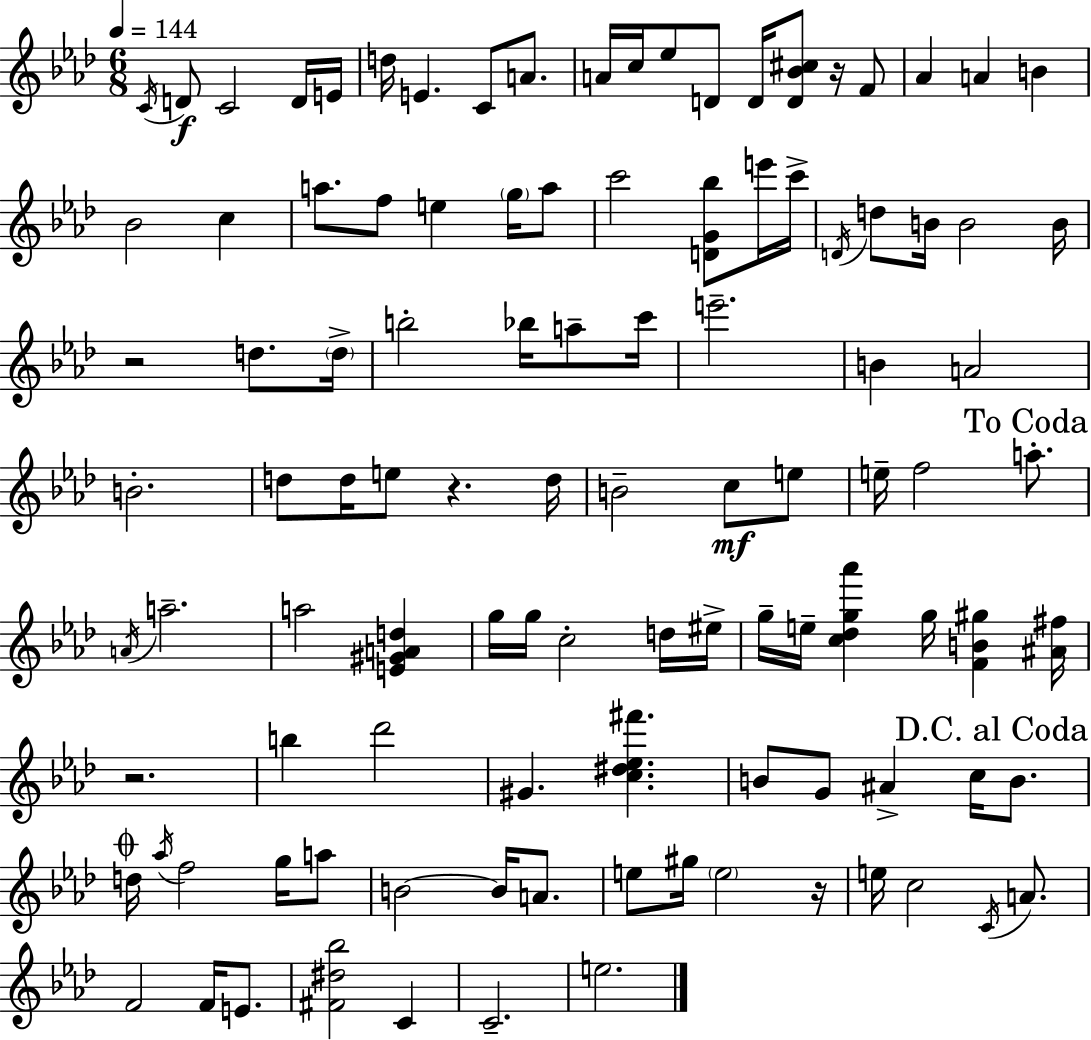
X:1
T:
M:6/8
L:1/8
Q:1/4=144
K:Fm
{/C/2} !f!=D C4 =D/2 =E/2 | =d/2 =E3 C =A3/2 | =A/2 c/2 e =D =D/2 [=DB^c] z/2 F | A2 =A2 =B2 |
B4 c2 | =a3/2 f =e2 g/2 =a | c'4 [=DGb] =e'/2 !accent!c'/2 | {/=D/2} =d =B/2 =B4 =B/2 |
z4 =d3/2 !accent!=d/2 | .=b4 _b/2 !tenuto!=a c'/2 | !tenuto!=e'6 | =B2 =A4 |
.=B6 | =d =d/2 =e z3 =d/2 | !tenuto!=B4 !mf!c =e | !tenuto!=e/2 f4 .=a3/2 "^To Coda"|
{/=A/2} !tenuto!=a6 | =a4 [=E^G=A=d]2 | g/2 g/2 .c4 =d/2 !accent!^e/2 | !tenuto!g/2 !tenuto!=e/2 [cdga']2 g/2 [F=B^g]2 [^A^f]/2 |
z6 | =b2 d'4 | ^G3 [c^de^f']3 | =B G !accent!^A2 c/2 =B3/2 "^D.C. al Coda"|
!coda!=d/2 {/a/2} f4 g/2 =a | =B4- =B/2 =A3/2 | =e ^g/2 =e4 z/2 | =e/2 c4 {/C/2} =A3/2 |
F4 F/2 =E3/2 | [^F^db]4 C2 | !tenuto!C6 | =e6 |]